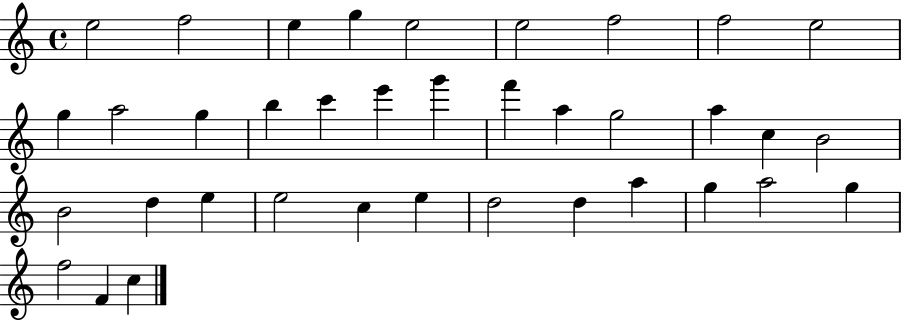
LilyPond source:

{
  \clef treble
  \time 4/4
  \defaultTimeSignature
  \key c \major
  e''2 f''2 | e''4 g''4 e''2 | e''2 f''2 | f''2 e''2 | \break g''4 a''2 g''4 | b''4 c'''4 e'''4 g'''4 | f'''4 a''4 g''2 | a''4 c''4 b'2 | \break b'2 d''4 e''4 | e''2 c''4 e''4 | d''2 d''4 a''4 | g''4 a''2 g''4 | \break f''2 f'4 c''4 | \bar "|."
}